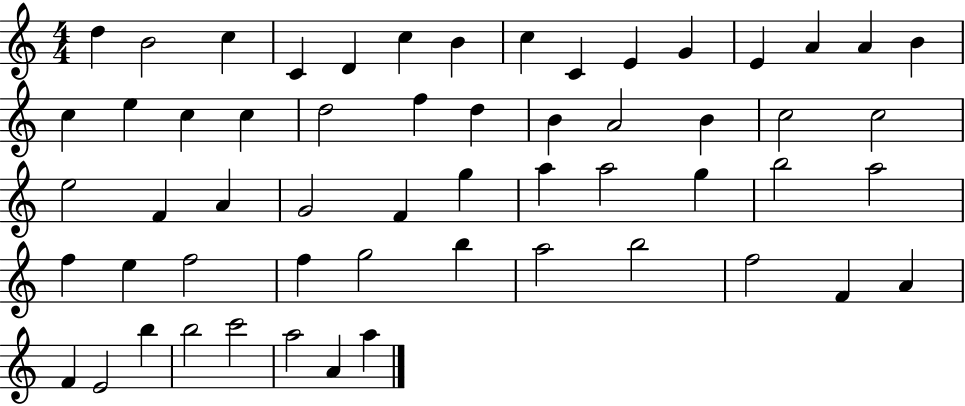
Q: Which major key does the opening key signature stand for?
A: C major